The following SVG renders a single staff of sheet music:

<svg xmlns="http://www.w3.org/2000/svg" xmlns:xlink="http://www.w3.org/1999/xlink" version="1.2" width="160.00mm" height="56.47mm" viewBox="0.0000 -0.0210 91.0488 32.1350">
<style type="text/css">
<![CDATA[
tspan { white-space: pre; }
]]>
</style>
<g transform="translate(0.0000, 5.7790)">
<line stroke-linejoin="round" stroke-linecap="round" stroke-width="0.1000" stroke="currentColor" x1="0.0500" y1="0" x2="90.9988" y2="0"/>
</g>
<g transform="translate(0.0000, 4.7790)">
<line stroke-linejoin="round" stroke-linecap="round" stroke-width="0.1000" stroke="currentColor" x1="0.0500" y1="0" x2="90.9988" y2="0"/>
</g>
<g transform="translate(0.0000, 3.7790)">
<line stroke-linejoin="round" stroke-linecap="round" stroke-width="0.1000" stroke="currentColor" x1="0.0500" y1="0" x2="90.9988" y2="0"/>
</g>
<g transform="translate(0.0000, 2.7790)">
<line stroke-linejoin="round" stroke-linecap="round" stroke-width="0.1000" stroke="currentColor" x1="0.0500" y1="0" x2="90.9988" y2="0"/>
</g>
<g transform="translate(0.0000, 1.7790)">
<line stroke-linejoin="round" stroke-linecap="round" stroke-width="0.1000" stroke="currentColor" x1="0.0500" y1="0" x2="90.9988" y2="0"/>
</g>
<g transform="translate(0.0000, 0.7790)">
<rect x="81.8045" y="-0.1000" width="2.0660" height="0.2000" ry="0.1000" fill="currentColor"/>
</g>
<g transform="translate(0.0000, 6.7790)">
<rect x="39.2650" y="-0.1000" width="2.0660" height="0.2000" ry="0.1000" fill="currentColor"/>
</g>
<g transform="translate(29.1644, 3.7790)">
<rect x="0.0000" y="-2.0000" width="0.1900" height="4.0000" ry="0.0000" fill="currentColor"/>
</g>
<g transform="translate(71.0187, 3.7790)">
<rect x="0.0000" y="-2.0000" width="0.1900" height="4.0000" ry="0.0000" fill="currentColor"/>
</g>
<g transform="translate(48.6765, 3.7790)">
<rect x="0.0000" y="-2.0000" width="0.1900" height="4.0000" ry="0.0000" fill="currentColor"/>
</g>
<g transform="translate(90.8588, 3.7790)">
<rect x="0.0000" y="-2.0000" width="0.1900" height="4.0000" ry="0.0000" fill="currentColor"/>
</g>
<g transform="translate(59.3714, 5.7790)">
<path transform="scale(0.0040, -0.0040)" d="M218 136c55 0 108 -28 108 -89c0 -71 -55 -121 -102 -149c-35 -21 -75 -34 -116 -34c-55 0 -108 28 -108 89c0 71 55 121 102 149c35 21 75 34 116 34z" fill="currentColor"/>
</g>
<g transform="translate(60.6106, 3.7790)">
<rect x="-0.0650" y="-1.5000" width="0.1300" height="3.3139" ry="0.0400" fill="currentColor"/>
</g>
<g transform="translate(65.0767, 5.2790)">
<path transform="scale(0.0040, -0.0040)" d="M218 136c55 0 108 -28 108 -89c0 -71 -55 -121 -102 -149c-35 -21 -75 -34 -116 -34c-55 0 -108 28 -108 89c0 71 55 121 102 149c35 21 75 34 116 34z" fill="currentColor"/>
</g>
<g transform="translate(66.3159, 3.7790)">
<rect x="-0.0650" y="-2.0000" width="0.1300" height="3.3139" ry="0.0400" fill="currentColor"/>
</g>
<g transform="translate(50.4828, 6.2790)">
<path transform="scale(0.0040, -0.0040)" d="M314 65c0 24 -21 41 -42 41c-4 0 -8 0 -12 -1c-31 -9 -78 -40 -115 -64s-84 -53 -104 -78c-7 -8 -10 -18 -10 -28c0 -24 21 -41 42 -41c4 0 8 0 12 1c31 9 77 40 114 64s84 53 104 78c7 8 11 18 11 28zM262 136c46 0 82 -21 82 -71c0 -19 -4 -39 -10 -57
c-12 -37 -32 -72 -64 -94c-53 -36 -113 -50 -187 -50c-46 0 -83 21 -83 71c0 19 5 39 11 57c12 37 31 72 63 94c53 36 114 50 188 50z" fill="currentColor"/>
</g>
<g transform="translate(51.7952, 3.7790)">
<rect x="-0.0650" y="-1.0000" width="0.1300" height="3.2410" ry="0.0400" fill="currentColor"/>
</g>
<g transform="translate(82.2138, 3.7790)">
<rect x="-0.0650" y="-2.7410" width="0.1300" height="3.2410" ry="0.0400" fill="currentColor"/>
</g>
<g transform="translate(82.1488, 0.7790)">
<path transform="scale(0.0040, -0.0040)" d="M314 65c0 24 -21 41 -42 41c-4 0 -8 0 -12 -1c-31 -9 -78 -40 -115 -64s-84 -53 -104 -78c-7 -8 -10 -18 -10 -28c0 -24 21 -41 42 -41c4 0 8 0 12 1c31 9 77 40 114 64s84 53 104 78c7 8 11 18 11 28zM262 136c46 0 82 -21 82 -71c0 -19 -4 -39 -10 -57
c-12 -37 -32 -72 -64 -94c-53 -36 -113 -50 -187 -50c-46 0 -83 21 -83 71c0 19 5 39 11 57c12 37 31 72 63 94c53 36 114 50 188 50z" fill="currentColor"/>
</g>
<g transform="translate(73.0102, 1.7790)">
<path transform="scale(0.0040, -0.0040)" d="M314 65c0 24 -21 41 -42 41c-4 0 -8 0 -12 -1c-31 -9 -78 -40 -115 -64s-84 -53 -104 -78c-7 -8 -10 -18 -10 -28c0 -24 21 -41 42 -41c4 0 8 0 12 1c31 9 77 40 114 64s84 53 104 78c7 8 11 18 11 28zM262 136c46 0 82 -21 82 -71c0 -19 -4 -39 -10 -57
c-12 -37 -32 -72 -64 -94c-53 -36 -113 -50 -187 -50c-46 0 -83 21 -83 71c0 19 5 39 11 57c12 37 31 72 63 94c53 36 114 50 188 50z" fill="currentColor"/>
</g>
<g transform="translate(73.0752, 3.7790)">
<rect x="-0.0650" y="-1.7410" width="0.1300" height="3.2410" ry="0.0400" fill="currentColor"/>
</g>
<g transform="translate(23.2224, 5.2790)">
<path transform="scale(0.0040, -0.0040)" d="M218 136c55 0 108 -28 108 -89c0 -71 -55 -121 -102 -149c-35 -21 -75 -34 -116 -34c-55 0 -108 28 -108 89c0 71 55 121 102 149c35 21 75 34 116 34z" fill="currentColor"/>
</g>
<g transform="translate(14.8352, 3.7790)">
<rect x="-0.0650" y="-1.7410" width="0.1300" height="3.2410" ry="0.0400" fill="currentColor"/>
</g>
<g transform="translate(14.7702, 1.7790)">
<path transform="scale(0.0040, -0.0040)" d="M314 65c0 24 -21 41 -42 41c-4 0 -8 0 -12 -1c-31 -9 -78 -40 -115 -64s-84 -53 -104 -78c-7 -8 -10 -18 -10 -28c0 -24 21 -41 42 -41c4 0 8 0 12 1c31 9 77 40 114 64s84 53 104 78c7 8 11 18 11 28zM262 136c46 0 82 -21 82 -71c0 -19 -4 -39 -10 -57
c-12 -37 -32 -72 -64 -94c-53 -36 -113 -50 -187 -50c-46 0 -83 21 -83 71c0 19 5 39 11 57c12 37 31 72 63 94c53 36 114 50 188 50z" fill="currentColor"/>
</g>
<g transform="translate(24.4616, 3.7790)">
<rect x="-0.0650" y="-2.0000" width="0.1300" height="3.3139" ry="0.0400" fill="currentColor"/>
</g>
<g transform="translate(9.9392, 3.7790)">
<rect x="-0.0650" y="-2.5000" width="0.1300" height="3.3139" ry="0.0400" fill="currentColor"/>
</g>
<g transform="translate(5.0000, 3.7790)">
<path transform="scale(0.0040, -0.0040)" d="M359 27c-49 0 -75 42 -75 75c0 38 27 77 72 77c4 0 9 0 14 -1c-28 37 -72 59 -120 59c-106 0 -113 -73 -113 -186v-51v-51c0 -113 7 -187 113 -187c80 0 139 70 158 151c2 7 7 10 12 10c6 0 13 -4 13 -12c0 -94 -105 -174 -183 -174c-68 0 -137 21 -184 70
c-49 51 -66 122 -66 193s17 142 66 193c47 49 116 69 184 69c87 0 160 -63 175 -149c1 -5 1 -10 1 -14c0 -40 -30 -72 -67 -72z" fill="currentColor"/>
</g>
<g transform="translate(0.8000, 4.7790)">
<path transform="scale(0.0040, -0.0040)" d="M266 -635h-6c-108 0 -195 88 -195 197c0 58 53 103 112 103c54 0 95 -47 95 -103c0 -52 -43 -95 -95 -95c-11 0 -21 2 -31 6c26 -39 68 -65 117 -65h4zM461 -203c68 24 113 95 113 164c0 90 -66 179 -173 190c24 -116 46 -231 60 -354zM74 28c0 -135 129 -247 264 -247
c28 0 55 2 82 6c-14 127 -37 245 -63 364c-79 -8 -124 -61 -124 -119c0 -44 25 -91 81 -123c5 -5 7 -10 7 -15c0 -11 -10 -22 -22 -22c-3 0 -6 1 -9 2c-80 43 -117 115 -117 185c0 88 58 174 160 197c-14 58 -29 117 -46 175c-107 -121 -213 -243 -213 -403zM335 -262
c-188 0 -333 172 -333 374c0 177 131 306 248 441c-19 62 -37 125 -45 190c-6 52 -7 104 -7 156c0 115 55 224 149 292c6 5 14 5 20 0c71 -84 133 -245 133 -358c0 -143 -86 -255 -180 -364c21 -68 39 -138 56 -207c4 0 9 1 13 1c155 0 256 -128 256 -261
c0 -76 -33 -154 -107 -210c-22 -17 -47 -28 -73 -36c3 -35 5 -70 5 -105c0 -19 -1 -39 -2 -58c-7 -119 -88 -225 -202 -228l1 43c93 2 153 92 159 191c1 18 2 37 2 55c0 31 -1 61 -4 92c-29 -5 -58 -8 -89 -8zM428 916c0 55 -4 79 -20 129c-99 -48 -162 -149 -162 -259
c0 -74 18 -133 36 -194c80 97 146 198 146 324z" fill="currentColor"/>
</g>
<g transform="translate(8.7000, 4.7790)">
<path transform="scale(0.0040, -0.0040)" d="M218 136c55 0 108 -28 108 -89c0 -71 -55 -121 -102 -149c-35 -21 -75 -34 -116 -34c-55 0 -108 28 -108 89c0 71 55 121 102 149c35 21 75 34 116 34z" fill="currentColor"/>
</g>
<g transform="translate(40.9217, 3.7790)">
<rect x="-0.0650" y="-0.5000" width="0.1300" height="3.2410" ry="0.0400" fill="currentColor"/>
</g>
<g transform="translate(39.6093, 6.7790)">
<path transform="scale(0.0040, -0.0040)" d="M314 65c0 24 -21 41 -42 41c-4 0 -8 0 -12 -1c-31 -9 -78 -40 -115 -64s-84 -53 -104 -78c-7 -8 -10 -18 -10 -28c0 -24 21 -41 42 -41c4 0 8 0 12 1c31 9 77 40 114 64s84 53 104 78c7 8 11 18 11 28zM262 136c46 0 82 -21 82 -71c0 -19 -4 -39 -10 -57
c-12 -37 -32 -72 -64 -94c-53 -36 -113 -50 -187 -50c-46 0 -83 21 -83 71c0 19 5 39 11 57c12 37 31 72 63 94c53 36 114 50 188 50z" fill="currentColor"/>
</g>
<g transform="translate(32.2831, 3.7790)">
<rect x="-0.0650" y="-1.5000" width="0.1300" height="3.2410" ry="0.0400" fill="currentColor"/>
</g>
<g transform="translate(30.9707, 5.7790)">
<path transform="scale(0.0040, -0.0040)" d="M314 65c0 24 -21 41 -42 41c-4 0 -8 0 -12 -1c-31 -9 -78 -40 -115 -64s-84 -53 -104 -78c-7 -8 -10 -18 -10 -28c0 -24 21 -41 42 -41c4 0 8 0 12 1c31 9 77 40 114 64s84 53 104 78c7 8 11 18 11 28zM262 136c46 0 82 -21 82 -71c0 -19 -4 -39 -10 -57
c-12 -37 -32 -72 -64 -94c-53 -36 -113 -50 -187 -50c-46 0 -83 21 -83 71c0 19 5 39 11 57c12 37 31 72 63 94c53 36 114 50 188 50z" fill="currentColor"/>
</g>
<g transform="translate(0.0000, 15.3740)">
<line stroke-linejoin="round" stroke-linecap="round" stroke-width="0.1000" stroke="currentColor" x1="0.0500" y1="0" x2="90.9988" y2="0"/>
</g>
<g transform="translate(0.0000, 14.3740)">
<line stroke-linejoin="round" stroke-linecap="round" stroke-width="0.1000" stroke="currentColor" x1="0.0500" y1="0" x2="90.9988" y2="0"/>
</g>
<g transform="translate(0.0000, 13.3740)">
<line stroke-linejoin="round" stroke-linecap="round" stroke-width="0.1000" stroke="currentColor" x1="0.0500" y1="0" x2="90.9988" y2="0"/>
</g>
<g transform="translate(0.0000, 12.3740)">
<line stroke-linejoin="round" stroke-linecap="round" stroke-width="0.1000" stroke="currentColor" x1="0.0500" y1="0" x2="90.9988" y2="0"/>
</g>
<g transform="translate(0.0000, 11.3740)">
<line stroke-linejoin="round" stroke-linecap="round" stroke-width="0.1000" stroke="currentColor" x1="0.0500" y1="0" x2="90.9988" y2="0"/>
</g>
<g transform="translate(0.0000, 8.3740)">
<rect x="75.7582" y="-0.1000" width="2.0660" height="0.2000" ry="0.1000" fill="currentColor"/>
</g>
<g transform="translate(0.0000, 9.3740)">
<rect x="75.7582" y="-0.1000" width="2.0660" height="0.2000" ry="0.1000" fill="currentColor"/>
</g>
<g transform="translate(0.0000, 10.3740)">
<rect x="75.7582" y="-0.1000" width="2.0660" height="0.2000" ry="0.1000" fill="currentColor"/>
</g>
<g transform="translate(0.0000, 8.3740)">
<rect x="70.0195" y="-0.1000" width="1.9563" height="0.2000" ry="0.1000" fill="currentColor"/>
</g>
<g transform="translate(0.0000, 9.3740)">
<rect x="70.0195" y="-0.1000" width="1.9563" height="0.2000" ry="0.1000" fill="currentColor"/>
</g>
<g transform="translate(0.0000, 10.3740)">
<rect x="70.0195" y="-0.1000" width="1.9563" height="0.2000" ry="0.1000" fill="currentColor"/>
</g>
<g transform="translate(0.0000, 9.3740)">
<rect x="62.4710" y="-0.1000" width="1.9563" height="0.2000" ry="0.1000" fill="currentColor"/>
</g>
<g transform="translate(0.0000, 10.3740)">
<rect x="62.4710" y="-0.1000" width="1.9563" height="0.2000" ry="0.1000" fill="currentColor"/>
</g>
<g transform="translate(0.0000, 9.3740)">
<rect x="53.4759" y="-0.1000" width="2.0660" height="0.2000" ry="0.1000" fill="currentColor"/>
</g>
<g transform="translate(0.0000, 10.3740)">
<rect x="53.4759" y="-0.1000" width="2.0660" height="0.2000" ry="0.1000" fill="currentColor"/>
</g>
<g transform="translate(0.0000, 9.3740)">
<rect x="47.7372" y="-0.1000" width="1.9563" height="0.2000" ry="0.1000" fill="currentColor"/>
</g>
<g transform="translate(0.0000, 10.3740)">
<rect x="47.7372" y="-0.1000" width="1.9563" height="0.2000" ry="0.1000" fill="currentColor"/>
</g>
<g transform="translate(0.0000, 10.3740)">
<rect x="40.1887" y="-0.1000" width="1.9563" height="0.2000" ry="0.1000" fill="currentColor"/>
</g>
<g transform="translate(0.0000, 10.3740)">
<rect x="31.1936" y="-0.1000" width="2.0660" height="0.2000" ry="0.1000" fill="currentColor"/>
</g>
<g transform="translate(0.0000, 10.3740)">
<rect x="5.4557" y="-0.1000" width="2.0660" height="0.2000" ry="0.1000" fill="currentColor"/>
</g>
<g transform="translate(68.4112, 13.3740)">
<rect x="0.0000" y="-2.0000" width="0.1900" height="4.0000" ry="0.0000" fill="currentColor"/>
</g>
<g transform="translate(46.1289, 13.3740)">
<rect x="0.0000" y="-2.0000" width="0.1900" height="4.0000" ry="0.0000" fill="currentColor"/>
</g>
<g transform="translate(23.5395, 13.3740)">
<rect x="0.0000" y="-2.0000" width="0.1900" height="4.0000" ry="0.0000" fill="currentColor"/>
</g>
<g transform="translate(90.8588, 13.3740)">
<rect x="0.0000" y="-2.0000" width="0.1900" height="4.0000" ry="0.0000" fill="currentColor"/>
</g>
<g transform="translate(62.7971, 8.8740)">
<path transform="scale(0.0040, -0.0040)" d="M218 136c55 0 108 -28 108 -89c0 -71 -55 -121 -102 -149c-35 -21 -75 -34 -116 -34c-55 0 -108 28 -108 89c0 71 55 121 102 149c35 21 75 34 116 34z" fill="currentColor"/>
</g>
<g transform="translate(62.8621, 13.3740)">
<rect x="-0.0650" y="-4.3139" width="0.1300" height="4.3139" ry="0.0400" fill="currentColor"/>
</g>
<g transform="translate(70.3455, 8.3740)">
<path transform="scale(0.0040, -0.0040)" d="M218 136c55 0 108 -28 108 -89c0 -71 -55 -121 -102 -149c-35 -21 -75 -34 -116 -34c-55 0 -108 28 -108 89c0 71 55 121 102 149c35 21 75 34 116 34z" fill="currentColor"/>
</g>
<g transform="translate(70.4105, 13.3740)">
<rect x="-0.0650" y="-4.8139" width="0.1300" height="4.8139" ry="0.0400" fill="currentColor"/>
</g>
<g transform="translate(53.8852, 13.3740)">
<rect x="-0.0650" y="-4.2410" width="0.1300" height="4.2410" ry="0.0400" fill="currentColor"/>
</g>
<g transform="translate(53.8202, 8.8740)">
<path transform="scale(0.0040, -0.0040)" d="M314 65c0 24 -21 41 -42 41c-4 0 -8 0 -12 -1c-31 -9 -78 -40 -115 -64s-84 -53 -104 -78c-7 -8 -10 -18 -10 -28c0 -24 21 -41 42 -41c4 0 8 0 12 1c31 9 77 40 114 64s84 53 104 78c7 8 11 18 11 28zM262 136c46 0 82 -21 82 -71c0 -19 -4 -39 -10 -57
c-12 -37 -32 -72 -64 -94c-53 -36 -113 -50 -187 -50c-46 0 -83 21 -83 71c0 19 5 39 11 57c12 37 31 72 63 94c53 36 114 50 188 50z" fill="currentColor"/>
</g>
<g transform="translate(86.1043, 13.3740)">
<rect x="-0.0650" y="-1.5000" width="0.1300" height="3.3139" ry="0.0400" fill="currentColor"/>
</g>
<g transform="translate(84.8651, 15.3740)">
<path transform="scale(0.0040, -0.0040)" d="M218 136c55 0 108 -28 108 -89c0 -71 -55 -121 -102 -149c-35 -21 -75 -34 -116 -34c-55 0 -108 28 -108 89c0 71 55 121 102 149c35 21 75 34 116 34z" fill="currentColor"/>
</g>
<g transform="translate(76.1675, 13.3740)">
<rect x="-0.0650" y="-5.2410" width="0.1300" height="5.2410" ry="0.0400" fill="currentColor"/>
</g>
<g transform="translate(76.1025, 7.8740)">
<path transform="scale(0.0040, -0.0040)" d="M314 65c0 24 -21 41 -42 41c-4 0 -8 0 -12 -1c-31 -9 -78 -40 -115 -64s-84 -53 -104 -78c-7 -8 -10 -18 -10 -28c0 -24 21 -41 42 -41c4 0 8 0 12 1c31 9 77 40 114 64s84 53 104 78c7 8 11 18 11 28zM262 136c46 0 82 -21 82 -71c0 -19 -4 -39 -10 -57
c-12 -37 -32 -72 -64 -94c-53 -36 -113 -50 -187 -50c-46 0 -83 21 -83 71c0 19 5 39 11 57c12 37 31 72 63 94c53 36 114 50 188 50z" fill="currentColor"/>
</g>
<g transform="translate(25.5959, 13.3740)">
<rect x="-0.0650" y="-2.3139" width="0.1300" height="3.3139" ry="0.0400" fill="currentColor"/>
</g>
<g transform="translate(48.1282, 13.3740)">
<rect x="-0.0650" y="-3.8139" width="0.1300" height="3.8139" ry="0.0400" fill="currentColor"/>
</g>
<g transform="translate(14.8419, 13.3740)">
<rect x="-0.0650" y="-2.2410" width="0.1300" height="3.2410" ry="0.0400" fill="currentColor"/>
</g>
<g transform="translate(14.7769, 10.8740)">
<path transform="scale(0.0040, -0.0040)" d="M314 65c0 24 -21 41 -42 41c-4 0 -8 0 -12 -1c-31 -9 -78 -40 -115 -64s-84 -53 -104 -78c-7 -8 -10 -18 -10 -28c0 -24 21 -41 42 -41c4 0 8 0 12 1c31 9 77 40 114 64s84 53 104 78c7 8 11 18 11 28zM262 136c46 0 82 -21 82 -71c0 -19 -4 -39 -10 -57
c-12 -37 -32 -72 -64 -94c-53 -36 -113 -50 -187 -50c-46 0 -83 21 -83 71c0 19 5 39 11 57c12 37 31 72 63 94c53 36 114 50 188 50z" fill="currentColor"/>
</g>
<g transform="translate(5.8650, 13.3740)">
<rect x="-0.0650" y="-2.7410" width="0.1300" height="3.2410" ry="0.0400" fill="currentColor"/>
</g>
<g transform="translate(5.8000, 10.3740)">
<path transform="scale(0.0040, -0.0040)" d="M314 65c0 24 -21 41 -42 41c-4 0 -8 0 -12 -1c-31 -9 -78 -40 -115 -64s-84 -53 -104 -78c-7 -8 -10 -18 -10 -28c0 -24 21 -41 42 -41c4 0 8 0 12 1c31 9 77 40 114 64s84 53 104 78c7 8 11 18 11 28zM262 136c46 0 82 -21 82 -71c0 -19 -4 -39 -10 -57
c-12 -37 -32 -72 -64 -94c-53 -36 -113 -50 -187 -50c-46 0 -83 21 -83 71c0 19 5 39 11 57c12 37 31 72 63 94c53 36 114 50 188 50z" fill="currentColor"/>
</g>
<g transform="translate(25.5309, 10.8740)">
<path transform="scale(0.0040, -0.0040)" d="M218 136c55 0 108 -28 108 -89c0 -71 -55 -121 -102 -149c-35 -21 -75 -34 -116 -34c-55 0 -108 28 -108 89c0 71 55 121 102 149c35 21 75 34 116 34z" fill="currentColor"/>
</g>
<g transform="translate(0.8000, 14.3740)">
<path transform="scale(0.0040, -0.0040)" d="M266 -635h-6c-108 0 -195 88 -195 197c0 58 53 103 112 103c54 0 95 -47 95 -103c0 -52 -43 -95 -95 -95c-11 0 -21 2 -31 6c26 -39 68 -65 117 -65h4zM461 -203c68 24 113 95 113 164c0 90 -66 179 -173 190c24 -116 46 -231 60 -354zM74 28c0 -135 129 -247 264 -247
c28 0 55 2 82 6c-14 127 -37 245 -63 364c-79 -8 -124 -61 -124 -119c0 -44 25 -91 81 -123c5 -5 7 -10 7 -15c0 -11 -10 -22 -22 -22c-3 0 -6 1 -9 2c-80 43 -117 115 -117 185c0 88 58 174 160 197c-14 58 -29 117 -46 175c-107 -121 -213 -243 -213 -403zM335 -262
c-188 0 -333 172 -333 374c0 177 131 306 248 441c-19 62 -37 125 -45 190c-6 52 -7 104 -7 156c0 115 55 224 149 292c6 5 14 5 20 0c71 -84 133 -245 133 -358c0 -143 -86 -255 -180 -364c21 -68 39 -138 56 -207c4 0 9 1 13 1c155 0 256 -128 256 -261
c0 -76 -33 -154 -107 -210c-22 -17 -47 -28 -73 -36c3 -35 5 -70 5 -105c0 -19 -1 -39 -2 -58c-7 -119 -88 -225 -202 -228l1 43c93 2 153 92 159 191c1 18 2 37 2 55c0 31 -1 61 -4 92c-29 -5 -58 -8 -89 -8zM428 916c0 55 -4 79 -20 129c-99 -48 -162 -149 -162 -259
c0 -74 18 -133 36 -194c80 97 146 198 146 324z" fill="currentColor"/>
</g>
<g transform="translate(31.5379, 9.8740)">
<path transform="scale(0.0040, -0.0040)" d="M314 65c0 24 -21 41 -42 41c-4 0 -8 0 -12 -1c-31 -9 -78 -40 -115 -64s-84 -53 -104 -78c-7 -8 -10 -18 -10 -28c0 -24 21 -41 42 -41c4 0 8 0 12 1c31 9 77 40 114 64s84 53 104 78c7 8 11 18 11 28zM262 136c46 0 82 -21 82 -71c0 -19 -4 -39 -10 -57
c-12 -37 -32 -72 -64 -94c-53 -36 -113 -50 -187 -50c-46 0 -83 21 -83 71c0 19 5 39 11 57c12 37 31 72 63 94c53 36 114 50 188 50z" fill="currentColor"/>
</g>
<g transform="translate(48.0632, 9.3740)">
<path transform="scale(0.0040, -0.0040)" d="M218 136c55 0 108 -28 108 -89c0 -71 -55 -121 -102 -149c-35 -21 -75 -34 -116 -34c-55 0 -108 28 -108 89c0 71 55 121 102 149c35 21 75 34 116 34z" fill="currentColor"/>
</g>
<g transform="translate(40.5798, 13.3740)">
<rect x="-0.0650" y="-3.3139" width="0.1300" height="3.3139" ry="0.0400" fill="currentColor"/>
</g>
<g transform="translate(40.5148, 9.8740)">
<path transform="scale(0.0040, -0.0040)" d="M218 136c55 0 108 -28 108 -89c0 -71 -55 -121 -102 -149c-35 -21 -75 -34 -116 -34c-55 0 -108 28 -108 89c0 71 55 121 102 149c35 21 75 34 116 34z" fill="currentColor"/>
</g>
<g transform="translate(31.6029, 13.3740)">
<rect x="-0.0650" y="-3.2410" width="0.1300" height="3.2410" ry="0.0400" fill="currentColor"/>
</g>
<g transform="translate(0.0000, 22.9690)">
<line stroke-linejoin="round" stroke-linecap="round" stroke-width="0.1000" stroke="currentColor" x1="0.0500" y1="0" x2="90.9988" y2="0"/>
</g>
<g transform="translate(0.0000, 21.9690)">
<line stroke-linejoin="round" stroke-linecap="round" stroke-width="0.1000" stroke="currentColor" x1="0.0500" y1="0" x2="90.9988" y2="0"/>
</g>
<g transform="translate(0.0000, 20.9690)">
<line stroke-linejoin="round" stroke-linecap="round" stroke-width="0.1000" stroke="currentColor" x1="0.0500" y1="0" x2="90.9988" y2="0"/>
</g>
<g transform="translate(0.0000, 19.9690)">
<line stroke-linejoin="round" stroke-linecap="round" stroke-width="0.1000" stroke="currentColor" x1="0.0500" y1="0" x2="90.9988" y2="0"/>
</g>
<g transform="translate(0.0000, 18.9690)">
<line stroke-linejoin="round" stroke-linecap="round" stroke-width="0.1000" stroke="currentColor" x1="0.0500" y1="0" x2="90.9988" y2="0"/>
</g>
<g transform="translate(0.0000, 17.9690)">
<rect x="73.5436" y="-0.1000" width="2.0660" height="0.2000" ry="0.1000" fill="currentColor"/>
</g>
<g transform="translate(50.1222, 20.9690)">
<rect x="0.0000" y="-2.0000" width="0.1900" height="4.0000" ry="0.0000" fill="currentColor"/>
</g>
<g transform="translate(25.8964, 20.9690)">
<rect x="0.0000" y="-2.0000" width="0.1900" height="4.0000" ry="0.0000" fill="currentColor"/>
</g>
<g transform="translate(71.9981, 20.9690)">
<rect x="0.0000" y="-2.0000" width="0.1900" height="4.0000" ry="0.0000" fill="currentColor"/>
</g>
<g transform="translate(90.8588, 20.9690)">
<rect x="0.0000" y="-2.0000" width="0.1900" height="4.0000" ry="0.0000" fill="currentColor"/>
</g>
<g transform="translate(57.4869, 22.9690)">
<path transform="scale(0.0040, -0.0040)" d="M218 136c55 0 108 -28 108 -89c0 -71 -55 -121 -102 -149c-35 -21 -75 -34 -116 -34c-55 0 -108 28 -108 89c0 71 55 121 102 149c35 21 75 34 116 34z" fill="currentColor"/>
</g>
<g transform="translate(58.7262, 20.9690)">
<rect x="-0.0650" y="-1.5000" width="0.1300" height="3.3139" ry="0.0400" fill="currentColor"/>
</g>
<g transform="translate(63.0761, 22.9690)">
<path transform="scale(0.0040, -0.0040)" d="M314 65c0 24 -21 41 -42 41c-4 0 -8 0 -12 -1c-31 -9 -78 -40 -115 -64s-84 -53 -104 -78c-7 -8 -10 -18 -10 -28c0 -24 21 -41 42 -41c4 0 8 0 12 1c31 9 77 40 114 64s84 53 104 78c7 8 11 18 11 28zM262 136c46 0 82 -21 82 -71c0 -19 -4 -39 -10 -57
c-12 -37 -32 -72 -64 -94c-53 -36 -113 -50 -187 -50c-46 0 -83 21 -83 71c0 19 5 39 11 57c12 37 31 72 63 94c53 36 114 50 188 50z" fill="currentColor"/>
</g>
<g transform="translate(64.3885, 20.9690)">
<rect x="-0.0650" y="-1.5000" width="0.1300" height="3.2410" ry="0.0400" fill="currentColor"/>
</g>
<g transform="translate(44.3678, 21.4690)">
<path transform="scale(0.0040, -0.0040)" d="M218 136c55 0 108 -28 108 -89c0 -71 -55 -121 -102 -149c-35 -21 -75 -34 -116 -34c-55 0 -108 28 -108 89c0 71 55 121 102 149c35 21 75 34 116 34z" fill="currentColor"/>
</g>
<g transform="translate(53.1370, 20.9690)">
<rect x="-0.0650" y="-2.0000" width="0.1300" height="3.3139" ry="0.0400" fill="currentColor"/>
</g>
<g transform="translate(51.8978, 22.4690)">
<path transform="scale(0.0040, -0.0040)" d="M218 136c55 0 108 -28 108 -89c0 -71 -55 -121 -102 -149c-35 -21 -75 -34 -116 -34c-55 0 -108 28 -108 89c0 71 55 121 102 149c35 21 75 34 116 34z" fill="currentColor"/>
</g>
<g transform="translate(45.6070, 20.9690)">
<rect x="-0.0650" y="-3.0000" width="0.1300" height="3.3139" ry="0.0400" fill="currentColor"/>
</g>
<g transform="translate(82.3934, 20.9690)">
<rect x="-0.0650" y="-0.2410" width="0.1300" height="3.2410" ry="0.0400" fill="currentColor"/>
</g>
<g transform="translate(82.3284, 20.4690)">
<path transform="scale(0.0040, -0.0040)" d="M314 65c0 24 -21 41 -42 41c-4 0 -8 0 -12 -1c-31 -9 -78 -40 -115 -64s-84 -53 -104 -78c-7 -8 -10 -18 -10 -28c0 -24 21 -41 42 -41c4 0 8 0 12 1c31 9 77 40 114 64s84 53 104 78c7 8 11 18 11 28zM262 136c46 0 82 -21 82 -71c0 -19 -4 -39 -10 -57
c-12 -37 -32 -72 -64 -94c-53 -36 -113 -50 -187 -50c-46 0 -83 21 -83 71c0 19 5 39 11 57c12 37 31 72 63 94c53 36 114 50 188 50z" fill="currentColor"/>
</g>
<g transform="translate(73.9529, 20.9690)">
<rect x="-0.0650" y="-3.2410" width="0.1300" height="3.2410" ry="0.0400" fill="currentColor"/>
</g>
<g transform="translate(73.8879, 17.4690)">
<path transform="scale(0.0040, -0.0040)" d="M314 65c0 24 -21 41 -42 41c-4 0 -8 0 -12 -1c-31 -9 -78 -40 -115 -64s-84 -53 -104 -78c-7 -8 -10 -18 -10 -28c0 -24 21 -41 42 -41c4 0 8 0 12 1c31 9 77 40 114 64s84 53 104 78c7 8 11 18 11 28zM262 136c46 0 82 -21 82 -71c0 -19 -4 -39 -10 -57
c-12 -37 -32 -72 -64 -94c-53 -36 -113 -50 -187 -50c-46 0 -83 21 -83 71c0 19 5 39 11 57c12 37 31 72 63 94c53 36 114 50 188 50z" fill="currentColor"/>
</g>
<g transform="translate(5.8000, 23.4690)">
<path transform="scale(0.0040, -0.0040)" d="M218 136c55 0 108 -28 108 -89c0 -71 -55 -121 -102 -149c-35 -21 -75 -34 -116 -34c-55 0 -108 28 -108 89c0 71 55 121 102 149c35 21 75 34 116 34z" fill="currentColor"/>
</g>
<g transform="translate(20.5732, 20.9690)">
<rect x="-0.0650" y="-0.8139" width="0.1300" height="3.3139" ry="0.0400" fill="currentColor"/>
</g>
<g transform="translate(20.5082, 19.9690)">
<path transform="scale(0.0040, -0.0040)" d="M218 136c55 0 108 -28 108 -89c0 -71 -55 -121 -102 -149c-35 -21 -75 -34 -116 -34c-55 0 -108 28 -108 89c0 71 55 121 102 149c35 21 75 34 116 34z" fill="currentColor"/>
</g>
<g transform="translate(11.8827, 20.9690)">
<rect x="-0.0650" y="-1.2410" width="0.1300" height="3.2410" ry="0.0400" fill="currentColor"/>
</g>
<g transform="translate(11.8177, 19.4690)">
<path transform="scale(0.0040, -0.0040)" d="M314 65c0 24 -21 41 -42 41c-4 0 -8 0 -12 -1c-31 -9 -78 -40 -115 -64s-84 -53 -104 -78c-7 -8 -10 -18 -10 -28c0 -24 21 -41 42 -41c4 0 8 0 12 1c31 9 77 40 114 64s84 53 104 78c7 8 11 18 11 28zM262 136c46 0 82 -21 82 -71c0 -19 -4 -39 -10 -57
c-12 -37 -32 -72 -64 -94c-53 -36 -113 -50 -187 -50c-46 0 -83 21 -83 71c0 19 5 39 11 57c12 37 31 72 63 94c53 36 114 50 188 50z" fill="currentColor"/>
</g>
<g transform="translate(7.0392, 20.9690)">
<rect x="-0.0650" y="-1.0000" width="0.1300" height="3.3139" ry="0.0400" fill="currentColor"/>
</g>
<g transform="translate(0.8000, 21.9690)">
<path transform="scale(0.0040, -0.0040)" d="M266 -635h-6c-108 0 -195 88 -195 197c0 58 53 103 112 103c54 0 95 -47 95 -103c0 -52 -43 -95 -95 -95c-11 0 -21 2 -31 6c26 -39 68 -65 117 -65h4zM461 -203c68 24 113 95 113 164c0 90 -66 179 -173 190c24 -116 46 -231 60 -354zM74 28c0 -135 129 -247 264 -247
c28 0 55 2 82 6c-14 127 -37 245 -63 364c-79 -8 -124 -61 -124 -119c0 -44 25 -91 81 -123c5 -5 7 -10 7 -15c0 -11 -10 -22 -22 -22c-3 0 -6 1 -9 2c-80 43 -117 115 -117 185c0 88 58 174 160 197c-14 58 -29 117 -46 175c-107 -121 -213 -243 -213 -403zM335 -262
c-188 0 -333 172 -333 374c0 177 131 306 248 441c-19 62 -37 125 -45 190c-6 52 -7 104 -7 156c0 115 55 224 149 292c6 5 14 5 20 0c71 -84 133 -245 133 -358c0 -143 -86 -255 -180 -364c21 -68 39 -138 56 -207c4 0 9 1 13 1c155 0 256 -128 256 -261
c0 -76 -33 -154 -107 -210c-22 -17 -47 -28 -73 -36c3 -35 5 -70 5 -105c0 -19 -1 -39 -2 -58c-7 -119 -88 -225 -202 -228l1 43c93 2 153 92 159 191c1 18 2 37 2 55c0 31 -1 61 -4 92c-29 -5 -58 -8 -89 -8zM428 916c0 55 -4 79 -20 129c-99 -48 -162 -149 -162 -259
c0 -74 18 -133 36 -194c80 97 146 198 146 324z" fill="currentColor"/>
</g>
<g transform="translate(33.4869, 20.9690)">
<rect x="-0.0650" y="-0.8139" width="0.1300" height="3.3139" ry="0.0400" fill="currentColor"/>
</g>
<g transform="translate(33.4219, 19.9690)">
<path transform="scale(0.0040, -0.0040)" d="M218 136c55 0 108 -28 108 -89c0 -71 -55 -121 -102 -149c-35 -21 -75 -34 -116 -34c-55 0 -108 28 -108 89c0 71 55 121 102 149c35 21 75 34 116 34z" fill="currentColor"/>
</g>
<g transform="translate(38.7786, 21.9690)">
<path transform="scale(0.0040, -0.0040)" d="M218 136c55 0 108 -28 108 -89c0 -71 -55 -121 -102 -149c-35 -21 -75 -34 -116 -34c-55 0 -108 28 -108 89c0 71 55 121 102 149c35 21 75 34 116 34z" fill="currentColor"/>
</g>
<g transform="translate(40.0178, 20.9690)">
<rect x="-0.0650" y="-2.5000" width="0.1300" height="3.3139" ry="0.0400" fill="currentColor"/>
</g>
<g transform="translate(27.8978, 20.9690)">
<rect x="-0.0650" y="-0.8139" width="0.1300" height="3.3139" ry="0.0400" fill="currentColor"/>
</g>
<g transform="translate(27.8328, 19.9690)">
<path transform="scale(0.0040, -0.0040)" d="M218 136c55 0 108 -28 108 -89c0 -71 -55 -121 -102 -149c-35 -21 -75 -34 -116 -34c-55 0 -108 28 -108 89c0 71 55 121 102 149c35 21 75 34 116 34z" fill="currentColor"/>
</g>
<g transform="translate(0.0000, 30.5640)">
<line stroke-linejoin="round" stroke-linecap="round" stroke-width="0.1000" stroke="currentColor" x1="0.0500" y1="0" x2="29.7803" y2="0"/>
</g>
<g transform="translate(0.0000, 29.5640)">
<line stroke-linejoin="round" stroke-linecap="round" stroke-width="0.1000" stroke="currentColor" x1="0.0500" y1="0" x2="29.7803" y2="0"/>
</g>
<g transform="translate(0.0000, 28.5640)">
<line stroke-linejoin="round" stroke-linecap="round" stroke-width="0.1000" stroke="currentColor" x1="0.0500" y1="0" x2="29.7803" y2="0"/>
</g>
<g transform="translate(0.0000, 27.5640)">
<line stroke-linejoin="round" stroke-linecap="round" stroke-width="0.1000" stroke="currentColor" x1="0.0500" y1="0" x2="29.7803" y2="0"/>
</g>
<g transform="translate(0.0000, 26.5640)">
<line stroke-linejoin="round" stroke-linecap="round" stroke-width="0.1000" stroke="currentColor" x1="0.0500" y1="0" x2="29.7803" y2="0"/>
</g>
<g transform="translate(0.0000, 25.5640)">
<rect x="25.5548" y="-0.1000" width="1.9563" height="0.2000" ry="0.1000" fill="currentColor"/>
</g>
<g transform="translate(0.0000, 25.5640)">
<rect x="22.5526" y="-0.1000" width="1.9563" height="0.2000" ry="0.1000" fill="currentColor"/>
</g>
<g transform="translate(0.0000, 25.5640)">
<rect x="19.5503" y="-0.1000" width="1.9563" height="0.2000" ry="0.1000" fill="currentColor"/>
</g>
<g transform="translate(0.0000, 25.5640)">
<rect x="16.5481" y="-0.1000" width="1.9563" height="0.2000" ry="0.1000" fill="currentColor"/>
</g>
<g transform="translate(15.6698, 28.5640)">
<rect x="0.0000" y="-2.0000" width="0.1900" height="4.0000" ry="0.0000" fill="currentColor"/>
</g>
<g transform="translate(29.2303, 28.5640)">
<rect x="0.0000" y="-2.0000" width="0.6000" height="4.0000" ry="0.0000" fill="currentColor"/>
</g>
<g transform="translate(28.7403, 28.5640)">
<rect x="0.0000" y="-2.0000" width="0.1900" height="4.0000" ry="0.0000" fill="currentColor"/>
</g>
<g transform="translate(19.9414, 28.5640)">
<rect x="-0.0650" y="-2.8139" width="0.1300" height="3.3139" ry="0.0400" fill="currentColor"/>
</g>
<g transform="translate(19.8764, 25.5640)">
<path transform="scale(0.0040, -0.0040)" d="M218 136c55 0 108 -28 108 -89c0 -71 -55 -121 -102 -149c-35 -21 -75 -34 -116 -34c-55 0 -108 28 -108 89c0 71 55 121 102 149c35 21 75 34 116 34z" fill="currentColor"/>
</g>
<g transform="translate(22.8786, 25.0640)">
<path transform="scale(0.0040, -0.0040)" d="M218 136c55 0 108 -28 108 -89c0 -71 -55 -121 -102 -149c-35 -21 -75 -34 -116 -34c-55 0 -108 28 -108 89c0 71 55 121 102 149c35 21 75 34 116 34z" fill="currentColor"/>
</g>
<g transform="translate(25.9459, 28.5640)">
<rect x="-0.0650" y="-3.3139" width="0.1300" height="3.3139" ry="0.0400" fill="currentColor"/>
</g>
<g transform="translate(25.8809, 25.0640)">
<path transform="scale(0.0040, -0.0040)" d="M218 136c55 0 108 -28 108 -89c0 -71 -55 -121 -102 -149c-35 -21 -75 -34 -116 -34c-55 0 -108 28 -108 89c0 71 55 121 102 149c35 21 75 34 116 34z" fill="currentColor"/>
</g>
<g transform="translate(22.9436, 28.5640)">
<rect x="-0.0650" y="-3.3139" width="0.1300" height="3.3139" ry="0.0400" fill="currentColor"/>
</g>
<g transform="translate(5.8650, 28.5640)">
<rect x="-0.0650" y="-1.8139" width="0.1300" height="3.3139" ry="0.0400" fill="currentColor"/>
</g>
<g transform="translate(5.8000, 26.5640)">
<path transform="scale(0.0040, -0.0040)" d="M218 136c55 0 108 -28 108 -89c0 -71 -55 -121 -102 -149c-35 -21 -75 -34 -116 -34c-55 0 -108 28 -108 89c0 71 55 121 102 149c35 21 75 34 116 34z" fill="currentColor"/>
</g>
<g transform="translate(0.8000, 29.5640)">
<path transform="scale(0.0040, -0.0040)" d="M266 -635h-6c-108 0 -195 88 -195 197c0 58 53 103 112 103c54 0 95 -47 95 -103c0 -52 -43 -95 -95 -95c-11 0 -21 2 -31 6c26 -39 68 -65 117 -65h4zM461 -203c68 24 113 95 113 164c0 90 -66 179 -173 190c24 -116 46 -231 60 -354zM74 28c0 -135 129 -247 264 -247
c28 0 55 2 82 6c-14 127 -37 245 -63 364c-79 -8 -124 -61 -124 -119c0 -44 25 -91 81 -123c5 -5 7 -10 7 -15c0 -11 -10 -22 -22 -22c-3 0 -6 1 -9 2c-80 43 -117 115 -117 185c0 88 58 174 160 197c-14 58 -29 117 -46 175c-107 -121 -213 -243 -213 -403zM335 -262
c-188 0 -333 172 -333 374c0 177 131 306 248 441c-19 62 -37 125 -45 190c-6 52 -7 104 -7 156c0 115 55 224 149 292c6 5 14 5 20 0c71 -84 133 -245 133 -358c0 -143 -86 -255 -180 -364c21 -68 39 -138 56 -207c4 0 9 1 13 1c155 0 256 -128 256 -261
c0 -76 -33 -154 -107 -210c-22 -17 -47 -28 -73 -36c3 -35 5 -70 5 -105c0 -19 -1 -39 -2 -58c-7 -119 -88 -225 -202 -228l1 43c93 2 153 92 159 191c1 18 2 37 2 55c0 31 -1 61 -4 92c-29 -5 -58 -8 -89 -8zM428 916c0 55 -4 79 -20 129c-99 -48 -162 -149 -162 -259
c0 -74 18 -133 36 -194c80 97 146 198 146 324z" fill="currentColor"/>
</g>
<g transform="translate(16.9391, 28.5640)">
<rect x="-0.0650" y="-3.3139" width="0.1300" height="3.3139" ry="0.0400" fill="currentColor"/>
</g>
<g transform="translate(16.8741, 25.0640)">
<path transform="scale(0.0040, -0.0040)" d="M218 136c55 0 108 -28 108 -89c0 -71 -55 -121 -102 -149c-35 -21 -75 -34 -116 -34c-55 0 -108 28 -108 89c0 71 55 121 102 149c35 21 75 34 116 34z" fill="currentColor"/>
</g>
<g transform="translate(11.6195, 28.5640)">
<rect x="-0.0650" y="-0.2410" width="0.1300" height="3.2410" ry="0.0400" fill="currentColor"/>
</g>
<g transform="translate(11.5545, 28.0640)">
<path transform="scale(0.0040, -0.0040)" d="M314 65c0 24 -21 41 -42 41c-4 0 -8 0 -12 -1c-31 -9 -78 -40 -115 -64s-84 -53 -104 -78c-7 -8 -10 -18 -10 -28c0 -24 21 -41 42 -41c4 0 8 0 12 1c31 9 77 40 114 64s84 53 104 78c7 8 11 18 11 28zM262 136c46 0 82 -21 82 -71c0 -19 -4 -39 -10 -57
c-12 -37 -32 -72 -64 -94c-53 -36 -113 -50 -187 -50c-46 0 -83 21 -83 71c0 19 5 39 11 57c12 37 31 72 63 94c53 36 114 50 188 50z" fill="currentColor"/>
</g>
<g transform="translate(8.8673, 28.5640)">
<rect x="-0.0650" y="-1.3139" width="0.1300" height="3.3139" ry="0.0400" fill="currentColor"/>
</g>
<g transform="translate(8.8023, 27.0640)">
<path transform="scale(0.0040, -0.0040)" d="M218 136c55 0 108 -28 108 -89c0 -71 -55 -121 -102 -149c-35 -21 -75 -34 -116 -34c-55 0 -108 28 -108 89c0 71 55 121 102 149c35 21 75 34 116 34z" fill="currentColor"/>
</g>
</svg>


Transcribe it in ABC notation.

X:1
T:
M:C
L:1/8
K:C
G2 f4 F2 | E4 C4 | D4 E2 F2 | f4 a4 |
a4 g4 | g2 b4 b2 | c'2 d'4 d'2 | e'2 f'4 E2 |
D2 e4 d2 | d2 d2 G2 A2 | F2 E2 E4 | b4 c4 |
f2 e2 c4 | b2 a2 b2 b2 |]